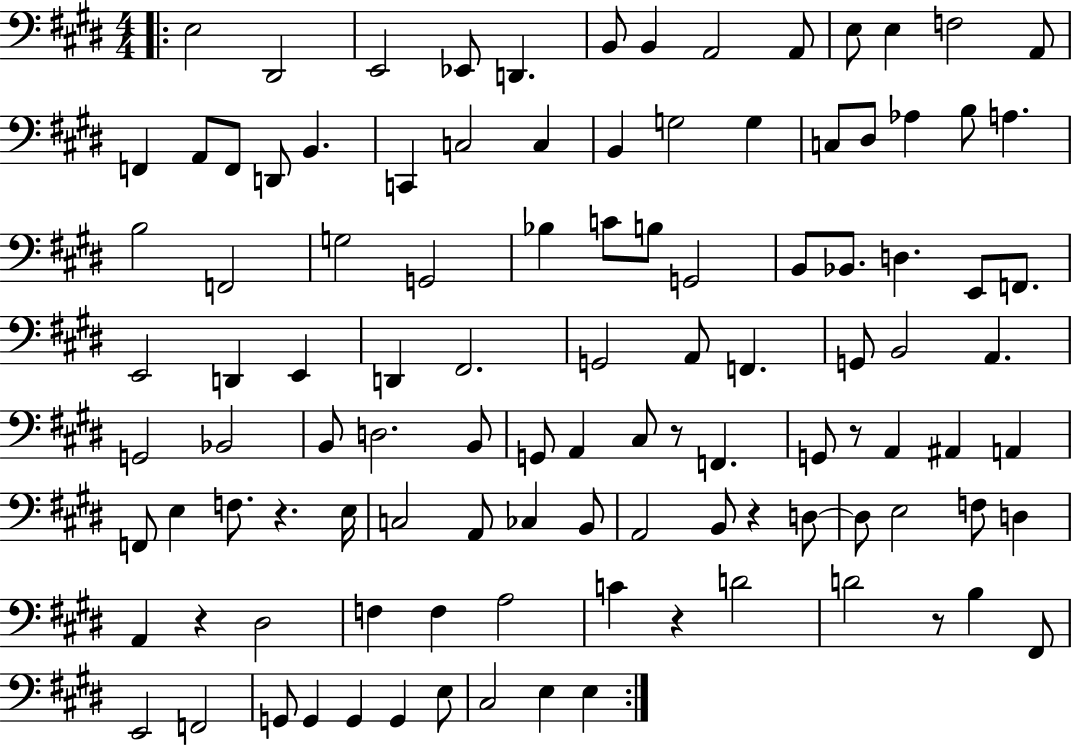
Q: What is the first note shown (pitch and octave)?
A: E3